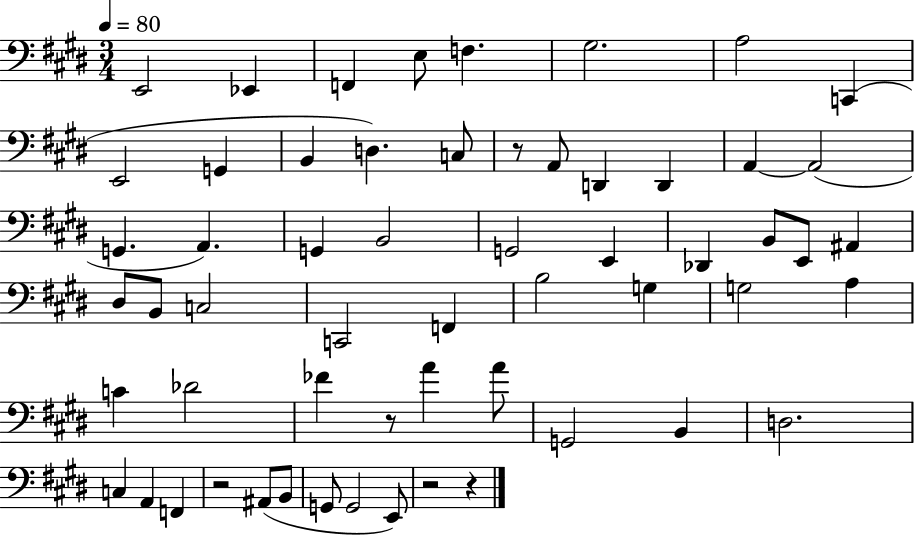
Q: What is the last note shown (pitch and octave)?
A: E2